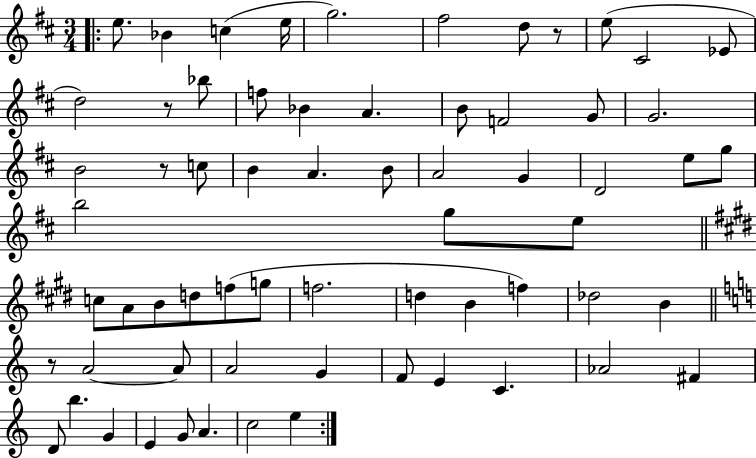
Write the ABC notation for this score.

X:1
T:
M:3/4
L:1/8
K:D
|: e3/2 _B2 (=c2 e/2 | g6) | f4 d z | (e C4 _E |
d4) z _b | =f _B2 A3 | B =F4 G | G6 |
B4 z =c | B2 A3 B | A4 G2 | D4 e g |
b4 g e ||
K:E
=c A B =d (=f =g | =f6 | =d2 B2 =f2) | _d4 B2 ||
K:Am
z A4- A | A4 G2 | F E2 C3 | _A4 ^F2 |
D b3 G2 | E2 G A3 | c4 e2 :|